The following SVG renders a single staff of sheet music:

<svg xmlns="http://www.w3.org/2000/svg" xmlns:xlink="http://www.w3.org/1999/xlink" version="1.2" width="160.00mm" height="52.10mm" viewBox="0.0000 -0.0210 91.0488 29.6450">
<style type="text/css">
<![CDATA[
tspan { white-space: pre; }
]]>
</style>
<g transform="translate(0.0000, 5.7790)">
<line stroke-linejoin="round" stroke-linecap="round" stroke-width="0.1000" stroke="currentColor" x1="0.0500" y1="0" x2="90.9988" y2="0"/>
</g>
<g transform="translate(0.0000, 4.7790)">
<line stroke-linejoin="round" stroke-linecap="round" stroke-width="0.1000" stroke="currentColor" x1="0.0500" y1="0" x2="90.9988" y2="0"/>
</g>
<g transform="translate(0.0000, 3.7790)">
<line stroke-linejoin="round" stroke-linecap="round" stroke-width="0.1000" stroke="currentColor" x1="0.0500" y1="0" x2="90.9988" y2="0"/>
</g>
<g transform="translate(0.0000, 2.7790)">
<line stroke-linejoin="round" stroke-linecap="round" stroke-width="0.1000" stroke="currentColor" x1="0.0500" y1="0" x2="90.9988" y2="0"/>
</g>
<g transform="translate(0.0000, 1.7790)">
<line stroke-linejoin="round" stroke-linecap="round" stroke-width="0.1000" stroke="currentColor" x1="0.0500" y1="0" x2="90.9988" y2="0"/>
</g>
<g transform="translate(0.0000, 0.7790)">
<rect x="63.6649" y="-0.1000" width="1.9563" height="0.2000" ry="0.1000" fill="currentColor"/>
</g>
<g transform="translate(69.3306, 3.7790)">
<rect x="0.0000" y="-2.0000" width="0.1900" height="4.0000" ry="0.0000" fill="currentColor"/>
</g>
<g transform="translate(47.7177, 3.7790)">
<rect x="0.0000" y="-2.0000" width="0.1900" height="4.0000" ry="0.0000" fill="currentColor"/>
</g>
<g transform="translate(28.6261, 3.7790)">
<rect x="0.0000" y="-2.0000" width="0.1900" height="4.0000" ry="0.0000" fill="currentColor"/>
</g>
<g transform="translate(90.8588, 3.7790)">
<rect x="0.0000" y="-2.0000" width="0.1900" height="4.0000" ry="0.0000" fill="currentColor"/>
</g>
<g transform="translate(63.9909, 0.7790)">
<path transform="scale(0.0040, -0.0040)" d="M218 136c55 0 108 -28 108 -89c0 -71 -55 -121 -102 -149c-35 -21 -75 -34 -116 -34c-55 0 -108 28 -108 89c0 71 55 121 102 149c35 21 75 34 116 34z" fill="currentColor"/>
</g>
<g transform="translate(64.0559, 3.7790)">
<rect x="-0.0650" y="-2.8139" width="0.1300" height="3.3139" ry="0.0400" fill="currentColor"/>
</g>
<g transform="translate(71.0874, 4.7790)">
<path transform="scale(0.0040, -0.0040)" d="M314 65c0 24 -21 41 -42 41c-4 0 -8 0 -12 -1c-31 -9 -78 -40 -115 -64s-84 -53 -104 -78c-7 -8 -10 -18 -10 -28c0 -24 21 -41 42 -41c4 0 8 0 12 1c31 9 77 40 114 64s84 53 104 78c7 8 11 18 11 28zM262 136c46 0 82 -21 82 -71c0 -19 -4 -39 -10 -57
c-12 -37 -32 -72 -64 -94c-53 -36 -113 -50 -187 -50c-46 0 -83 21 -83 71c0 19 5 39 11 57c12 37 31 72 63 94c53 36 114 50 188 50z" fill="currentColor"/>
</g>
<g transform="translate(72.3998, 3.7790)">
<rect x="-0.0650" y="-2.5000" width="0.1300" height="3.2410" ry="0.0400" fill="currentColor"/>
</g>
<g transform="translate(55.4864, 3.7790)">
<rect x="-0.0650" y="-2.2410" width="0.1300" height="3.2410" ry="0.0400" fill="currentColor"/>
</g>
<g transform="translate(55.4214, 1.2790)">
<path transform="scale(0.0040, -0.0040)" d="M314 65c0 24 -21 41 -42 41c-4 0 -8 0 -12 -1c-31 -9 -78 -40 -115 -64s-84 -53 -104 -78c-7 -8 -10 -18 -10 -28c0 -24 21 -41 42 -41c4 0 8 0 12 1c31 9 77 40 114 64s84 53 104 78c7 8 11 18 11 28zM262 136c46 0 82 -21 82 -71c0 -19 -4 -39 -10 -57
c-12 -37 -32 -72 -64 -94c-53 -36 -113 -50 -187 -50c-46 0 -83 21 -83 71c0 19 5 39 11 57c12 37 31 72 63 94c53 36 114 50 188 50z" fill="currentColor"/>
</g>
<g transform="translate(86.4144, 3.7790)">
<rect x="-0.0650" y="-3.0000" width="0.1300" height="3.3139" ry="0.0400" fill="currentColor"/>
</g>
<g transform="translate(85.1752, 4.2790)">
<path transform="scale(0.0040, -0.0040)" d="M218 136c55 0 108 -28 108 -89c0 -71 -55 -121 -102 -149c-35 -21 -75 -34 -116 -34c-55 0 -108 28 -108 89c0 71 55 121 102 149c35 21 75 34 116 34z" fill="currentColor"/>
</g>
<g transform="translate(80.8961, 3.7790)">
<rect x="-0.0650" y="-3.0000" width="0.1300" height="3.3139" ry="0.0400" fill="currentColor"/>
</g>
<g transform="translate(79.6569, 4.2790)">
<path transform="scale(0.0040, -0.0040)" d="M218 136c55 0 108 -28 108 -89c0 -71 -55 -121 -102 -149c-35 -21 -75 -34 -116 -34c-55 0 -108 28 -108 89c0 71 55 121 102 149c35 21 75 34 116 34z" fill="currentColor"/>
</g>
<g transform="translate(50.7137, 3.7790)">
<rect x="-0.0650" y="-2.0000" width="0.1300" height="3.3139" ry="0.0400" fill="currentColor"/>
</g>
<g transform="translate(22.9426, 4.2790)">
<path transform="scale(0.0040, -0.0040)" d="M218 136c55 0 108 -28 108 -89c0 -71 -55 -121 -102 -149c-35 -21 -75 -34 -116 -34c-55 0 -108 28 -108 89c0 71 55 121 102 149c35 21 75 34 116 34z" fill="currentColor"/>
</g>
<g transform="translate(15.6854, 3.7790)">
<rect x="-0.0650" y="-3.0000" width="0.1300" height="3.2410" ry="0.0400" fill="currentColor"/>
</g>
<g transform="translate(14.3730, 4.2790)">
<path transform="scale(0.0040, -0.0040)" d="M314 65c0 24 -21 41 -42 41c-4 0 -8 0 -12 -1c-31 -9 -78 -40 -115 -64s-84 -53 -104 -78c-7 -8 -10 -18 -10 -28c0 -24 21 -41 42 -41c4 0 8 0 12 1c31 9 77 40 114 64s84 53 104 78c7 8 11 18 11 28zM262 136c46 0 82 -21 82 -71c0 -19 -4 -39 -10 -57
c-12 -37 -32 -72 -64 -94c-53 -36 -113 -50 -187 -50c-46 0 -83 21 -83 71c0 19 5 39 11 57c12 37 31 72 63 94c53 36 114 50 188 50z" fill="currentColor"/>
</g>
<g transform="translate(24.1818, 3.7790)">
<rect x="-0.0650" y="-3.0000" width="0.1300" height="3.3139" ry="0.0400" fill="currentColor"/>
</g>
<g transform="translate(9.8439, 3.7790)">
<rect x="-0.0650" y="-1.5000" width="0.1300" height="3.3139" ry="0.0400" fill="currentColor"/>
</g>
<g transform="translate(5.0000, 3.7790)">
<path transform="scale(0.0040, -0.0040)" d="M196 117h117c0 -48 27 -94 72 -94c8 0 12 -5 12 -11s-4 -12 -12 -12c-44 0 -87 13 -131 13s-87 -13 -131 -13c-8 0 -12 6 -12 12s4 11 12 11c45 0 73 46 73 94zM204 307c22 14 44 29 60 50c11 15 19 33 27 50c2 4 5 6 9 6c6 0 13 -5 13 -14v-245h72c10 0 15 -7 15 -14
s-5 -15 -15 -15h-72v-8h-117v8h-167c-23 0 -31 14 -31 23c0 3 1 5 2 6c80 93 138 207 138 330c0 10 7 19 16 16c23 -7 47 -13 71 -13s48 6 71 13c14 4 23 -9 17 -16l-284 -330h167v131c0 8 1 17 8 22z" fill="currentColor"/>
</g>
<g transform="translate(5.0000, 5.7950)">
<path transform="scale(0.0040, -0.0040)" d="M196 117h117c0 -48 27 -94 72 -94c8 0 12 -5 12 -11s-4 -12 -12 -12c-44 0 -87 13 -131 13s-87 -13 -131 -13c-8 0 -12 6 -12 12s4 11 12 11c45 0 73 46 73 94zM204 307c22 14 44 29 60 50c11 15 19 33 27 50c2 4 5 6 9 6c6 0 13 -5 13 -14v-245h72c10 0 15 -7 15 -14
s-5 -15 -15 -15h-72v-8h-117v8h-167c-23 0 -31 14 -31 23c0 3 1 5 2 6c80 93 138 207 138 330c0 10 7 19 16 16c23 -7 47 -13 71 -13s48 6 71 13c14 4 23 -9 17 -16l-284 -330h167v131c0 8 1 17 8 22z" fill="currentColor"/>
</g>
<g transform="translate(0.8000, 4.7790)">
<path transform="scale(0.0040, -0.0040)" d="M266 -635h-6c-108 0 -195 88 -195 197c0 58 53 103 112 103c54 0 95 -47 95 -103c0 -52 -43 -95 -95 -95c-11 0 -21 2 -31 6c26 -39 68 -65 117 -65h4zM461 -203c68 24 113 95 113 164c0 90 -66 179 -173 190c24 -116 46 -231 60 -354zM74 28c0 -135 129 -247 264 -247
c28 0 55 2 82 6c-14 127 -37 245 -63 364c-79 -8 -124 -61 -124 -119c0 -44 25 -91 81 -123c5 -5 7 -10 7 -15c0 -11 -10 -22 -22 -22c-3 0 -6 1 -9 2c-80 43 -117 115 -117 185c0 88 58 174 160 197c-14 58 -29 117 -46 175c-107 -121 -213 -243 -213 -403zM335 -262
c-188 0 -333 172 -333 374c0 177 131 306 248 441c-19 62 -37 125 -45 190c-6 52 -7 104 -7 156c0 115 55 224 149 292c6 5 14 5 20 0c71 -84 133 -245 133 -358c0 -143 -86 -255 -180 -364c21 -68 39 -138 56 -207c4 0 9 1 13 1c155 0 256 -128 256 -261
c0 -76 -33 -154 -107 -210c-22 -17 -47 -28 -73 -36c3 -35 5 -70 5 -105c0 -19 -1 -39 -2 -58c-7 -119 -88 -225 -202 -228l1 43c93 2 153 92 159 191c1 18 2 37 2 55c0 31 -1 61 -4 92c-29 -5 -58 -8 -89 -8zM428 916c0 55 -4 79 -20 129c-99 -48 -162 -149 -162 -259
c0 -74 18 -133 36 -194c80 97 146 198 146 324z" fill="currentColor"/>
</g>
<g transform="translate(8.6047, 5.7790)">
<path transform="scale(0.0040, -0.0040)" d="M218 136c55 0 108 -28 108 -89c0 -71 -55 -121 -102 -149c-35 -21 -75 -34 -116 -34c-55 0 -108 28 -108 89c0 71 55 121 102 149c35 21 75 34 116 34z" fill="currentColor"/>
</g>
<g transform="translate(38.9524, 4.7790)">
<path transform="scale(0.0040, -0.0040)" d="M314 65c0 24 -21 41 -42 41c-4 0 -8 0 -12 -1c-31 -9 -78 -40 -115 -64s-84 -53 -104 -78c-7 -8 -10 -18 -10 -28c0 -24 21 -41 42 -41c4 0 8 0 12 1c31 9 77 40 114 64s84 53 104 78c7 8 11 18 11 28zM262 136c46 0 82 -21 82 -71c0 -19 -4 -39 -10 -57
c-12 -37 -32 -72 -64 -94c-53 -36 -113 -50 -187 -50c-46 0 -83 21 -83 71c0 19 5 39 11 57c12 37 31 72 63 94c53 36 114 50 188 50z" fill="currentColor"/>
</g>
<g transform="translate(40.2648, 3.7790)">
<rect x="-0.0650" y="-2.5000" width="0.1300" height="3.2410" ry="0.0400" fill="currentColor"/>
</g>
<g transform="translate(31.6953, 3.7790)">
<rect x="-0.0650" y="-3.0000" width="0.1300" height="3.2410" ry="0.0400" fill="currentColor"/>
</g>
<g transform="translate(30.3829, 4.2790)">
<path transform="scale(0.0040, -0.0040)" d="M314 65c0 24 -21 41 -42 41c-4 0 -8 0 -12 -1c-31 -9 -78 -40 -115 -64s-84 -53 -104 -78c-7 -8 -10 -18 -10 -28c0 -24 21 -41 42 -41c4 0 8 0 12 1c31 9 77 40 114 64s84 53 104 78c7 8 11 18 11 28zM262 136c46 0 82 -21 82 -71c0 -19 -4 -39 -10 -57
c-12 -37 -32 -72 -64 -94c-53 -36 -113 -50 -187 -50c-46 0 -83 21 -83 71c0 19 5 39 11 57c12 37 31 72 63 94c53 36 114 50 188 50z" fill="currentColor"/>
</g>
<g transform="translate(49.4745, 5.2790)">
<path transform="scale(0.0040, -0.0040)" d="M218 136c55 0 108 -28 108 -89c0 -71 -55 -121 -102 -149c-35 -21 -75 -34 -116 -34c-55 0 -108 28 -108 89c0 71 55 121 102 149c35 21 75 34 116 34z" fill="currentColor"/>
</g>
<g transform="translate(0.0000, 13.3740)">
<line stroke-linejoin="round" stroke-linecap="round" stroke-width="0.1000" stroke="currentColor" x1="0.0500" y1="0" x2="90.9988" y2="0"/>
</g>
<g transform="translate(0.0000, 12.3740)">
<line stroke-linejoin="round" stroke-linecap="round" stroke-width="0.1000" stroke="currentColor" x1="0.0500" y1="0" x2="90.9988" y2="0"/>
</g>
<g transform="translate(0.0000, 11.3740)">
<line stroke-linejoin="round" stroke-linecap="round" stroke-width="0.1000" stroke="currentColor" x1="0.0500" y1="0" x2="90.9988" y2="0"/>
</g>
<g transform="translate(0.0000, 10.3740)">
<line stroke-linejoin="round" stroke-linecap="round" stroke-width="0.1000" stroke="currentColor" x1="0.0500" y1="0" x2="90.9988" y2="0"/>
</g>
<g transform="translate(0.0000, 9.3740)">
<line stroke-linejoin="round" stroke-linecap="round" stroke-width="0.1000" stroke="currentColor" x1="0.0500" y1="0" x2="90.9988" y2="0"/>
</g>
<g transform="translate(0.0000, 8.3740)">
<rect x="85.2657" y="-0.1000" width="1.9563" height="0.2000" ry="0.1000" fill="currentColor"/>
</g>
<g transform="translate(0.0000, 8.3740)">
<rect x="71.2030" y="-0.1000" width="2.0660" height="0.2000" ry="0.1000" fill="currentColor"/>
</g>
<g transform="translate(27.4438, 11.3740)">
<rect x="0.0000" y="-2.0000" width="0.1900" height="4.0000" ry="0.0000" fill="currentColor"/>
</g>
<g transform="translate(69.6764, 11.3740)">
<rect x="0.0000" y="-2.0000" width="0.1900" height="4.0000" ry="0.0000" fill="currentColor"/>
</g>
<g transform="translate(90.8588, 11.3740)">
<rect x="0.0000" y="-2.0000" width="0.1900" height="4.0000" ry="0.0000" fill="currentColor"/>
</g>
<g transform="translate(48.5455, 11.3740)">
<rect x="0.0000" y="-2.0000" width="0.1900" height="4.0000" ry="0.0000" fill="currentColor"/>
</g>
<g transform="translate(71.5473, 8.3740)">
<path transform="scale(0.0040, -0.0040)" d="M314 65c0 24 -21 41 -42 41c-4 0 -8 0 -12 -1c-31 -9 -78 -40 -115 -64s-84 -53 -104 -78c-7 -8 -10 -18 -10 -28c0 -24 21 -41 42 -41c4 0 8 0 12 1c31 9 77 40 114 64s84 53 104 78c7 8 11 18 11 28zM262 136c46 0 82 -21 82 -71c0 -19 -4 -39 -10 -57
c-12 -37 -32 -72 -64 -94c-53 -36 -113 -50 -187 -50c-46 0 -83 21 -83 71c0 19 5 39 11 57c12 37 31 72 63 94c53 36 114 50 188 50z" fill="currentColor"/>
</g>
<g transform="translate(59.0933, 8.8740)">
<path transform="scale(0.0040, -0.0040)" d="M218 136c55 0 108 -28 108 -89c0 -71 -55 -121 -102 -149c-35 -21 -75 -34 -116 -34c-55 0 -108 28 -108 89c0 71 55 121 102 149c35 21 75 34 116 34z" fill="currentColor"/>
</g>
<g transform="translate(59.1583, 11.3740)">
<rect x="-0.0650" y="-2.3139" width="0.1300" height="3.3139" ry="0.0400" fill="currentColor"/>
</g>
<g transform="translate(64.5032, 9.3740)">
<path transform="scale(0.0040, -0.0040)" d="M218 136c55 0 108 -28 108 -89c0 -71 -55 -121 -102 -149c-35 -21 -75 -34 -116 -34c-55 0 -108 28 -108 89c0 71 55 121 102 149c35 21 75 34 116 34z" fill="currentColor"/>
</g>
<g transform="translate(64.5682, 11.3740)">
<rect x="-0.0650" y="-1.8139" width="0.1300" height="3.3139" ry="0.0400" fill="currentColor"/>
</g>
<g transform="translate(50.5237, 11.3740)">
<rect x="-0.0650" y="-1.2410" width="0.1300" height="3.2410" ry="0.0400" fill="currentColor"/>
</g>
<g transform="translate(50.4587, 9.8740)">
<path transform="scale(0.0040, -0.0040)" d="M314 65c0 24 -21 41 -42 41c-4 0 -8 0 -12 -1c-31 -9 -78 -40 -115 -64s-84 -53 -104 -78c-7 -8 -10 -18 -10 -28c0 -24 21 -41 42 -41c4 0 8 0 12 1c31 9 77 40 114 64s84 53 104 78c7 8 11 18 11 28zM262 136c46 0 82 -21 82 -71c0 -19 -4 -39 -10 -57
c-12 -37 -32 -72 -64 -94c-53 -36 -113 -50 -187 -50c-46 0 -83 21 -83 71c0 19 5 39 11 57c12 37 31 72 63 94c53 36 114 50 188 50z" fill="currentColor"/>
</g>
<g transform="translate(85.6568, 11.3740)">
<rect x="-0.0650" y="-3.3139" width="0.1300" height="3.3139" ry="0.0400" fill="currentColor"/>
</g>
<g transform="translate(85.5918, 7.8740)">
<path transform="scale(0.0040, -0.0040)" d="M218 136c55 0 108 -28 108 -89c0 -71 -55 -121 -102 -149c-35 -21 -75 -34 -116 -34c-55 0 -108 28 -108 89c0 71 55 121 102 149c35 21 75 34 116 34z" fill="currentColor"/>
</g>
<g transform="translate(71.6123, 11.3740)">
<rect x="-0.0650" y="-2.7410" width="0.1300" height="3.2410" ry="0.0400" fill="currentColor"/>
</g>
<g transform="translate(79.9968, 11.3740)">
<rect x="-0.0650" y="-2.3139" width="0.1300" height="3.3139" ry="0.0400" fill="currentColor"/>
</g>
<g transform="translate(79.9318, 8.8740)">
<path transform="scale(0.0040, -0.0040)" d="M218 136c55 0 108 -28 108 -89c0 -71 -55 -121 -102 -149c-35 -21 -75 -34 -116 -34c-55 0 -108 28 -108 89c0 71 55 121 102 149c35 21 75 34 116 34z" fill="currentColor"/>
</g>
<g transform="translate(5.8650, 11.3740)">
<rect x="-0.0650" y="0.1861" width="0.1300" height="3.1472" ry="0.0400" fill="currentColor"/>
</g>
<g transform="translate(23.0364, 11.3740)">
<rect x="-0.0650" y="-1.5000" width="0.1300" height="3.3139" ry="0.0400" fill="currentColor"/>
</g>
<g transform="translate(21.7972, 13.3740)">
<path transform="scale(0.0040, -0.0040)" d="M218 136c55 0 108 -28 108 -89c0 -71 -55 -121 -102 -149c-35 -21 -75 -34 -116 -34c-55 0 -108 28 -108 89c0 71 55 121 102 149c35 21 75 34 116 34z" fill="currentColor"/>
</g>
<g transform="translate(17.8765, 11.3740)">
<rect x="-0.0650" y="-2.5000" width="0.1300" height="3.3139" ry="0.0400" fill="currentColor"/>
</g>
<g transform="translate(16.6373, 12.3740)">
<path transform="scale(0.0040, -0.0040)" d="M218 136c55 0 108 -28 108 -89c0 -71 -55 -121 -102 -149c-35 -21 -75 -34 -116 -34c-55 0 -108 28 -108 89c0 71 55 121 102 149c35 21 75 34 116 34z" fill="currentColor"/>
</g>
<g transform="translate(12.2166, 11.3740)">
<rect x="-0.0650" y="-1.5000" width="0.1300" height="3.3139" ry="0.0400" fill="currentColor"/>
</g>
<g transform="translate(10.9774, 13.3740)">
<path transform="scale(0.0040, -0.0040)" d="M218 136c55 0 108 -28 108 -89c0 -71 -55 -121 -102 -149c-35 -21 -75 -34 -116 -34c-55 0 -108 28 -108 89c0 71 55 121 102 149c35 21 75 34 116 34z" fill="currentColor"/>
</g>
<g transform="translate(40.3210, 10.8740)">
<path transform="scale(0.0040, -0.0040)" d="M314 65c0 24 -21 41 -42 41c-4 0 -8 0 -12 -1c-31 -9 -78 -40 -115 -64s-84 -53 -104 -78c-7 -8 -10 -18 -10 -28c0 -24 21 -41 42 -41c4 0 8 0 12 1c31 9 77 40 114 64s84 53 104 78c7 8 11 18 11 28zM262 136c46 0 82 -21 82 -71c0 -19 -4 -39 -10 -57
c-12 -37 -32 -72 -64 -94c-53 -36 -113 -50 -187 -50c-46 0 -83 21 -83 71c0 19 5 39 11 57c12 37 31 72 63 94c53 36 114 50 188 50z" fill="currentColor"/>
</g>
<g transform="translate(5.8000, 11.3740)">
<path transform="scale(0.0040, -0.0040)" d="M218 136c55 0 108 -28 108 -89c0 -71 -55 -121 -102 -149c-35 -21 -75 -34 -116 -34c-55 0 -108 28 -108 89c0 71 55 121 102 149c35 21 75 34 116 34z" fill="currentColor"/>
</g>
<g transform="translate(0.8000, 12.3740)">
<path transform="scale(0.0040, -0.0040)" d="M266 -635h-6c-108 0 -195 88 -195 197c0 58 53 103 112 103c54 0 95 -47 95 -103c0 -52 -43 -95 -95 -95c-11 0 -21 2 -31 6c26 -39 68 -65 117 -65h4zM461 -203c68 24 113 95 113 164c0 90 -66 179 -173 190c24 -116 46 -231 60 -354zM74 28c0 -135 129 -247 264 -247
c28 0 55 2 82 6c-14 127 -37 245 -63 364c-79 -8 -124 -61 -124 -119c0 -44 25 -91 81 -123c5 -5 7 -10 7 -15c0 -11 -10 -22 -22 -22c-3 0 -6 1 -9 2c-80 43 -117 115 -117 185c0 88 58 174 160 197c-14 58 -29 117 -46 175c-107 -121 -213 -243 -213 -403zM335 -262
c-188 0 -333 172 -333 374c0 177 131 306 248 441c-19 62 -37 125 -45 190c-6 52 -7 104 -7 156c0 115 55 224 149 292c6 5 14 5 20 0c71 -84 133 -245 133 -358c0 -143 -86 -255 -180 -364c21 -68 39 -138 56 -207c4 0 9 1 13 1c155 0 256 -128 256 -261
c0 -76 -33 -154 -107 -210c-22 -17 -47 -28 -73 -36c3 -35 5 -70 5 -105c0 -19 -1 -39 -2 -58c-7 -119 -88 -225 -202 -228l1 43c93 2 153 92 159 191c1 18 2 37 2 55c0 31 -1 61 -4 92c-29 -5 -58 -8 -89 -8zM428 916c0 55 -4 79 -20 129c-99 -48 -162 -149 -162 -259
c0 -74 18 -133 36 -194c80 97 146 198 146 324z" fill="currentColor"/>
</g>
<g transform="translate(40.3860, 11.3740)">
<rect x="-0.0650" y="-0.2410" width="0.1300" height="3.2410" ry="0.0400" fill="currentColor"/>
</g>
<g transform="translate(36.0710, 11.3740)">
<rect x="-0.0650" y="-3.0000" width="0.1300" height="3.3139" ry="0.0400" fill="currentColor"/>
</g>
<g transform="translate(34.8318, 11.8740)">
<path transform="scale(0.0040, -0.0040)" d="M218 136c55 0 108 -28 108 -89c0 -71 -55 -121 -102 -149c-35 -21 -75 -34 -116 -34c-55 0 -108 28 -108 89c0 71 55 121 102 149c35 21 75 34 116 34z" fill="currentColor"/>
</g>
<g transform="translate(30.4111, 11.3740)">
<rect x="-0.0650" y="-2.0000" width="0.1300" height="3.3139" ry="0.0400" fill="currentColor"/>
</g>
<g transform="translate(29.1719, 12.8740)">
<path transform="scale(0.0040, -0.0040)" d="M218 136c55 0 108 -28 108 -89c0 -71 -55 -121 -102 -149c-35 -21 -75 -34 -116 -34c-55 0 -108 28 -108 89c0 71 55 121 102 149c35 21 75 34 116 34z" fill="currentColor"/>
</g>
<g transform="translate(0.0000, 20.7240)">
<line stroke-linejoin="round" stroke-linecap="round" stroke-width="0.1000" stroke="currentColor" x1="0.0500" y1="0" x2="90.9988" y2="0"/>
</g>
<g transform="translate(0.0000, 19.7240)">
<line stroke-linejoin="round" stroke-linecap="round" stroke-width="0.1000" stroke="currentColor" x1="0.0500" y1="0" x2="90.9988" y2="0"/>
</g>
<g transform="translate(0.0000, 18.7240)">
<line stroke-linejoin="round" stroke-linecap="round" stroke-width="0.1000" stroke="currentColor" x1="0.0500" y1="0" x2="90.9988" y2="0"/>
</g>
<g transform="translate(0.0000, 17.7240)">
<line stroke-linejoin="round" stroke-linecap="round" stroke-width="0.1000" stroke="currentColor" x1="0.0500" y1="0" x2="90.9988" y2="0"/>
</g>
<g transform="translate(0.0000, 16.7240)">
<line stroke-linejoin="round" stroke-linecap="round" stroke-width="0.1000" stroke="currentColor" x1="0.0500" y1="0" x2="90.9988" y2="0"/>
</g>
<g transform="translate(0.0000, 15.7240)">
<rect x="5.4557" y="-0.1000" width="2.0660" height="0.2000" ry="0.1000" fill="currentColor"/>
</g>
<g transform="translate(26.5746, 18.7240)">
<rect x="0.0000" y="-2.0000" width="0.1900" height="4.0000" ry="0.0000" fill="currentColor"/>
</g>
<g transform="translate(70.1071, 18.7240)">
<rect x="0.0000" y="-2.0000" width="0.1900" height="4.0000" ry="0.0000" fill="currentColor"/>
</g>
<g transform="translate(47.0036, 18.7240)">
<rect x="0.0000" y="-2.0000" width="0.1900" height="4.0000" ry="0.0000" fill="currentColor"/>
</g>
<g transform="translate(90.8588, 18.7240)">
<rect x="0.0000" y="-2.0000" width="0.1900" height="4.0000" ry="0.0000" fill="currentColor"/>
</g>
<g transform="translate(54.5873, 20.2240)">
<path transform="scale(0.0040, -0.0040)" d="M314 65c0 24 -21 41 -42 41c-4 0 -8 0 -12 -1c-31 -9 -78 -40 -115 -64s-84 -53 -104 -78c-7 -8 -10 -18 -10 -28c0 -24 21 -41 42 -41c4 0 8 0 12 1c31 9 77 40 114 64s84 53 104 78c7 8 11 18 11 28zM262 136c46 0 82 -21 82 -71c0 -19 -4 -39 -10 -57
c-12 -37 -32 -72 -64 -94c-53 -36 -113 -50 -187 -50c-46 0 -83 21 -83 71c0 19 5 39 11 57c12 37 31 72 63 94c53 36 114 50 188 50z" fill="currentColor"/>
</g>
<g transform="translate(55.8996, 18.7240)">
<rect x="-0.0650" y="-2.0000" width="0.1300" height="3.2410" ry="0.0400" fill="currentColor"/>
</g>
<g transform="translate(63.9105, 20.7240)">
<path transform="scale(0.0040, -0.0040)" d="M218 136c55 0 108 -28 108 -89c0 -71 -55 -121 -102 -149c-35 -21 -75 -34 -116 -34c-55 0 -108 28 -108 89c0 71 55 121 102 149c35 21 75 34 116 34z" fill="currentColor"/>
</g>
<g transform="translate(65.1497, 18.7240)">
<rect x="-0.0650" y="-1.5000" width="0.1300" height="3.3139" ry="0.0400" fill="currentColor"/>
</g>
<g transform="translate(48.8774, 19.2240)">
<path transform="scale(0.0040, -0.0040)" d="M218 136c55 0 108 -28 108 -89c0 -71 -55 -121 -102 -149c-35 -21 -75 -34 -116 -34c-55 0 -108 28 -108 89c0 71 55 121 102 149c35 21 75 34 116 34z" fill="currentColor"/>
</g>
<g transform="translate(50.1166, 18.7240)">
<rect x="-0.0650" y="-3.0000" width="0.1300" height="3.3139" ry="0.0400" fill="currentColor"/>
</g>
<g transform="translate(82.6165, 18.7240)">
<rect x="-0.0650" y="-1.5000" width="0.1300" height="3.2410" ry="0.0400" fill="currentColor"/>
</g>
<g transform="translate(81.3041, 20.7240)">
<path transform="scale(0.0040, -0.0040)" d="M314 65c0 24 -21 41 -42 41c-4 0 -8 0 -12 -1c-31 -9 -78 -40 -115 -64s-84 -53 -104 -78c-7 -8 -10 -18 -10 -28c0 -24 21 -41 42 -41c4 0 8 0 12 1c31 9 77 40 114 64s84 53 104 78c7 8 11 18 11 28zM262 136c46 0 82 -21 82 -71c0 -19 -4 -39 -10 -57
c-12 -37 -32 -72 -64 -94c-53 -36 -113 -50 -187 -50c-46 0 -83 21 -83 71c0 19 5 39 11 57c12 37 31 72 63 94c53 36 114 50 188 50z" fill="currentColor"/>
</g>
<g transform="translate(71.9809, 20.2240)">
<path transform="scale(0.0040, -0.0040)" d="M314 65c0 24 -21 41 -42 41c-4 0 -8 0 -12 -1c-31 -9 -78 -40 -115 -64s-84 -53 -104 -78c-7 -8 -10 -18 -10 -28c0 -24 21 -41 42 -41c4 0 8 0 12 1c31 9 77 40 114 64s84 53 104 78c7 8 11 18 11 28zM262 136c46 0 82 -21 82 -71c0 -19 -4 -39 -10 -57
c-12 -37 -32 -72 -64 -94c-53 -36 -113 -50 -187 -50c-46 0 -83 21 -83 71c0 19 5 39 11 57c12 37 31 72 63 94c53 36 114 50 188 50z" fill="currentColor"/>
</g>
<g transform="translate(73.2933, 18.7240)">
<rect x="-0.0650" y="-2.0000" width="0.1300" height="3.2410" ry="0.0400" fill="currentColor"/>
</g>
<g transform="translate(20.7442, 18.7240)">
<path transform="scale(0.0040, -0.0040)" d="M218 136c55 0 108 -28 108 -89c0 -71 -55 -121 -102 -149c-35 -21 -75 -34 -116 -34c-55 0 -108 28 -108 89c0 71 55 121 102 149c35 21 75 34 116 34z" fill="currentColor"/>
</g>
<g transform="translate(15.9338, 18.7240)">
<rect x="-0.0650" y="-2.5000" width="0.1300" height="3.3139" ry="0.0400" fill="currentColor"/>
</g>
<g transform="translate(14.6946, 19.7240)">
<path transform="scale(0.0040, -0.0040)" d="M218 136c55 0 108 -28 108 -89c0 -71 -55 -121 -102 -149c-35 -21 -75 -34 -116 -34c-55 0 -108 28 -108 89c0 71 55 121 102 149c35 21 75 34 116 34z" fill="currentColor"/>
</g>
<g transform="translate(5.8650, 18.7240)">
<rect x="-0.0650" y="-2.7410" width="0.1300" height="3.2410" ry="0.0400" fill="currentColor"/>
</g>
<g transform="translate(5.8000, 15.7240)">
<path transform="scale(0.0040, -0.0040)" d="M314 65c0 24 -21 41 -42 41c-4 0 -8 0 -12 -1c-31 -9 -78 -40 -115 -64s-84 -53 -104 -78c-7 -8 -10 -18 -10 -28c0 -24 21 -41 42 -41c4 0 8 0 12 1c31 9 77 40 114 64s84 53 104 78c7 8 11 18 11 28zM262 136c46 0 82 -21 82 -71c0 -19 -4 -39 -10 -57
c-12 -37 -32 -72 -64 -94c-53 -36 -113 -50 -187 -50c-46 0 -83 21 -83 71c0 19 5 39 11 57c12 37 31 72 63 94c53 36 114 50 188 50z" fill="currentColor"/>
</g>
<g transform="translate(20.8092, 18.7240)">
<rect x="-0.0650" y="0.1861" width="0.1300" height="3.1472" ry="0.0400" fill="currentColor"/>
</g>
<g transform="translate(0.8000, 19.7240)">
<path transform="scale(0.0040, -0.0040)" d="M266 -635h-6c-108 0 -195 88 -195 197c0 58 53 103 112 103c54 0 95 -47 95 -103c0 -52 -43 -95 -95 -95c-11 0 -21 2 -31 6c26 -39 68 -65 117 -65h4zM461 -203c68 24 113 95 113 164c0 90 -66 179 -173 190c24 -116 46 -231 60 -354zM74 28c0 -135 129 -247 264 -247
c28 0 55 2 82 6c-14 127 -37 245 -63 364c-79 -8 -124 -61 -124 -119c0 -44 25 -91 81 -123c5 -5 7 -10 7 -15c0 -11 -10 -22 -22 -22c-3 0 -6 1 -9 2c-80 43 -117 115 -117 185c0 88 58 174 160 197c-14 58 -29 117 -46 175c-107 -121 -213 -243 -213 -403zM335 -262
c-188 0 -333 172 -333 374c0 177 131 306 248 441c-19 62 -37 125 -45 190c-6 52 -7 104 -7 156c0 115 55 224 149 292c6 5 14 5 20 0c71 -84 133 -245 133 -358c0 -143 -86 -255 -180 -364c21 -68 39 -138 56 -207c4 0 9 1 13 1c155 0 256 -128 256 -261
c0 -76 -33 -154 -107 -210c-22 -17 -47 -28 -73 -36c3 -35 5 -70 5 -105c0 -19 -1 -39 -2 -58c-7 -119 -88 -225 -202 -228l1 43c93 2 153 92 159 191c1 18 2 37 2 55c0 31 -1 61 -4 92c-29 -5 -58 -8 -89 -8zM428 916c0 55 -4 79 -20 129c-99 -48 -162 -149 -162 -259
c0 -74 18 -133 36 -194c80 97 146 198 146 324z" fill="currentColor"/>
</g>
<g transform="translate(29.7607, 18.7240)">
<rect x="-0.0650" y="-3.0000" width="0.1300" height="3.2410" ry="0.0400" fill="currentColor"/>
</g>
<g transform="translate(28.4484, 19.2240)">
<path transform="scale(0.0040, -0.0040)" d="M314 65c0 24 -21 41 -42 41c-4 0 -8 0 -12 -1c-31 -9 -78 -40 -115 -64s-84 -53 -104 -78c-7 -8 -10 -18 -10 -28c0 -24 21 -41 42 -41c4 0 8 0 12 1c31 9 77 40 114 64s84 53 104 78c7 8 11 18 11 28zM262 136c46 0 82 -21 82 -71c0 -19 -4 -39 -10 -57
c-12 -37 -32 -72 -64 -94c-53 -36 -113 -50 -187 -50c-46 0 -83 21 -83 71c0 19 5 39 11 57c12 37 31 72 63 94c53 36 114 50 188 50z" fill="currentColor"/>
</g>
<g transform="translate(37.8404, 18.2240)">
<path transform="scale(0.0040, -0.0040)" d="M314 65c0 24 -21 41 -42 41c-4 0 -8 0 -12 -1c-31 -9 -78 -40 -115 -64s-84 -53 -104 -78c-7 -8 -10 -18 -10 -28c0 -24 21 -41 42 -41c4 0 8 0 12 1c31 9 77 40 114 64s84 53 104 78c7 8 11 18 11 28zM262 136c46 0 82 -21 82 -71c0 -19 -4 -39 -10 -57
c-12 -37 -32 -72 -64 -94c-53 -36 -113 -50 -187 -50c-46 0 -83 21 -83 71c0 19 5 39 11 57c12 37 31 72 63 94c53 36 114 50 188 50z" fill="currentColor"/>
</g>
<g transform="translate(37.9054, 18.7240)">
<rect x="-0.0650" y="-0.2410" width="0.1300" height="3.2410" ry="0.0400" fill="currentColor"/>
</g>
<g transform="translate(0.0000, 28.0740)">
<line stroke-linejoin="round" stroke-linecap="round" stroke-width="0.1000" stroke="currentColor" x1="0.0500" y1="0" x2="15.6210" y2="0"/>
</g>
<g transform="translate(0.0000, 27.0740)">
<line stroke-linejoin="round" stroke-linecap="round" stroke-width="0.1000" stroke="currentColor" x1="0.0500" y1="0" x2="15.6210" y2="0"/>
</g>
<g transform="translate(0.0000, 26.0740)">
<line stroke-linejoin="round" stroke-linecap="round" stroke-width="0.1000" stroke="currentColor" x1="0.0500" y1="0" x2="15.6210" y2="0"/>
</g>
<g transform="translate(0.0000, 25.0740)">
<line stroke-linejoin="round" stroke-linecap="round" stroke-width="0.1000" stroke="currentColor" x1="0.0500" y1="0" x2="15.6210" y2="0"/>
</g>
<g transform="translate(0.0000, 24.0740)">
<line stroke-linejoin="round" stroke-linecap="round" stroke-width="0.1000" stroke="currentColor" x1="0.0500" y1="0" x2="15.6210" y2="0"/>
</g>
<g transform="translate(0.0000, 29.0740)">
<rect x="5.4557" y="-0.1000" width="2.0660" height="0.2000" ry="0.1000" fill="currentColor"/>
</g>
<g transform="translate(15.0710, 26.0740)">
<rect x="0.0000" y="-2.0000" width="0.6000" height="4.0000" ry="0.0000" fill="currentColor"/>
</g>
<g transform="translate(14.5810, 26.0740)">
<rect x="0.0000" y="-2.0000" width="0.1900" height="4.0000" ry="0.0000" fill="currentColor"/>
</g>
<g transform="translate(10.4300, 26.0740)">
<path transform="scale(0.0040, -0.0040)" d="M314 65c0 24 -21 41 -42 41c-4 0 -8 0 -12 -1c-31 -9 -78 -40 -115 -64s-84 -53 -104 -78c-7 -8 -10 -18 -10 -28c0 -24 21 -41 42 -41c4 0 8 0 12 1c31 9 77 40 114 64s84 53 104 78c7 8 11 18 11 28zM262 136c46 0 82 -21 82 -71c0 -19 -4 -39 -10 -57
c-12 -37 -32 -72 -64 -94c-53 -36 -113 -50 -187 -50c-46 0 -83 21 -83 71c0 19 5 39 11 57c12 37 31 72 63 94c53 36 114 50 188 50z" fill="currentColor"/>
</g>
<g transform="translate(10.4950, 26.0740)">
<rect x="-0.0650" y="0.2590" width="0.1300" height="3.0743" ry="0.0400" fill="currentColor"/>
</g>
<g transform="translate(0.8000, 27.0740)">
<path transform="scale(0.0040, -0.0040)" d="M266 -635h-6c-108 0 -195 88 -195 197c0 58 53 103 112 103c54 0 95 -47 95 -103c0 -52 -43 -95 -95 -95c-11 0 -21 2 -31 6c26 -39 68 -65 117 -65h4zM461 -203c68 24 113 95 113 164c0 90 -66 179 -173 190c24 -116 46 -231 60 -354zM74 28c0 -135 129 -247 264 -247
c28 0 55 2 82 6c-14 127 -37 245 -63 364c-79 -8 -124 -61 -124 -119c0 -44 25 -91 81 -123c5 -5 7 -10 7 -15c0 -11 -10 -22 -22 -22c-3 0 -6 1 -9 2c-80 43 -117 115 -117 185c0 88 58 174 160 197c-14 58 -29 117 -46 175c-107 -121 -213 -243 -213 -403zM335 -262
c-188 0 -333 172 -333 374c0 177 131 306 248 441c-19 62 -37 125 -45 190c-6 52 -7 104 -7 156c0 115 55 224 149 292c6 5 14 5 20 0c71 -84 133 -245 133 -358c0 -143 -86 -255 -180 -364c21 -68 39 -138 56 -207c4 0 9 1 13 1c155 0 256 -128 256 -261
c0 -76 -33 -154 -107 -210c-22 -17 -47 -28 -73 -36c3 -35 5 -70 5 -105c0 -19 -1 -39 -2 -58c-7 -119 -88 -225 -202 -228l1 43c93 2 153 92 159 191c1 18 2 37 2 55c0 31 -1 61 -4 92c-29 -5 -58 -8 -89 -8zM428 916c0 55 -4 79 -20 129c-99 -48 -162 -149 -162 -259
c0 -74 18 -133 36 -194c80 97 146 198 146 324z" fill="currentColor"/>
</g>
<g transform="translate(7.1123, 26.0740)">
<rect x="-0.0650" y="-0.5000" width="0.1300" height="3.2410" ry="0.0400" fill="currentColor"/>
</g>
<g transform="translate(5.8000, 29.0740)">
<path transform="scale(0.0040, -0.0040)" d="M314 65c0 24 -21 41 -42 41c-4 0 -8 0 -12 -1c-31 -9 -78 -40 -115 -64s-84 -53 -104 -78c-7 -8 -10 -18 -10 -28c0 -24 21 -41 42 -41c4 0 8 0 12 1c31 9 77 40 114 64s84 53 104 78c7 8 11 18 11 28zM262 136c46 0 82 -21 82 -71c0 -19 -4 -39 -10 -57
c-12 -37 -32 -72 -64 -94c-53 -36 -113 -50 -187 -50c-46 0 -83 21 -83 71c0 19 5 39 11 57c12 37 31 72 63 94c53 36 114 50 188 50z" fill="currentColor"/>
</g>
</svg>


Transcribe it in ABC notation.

X:1
T:
M:4/4
L:1/8
K:C
E2 A4 A2 | A4 G4 | F2 g4 a2 | G4 A2 A2 |
B2 E2 G2 E2 | F2 A2 c4 | e4 g2 f2 | a4 g2 b2 |
a4 G2 B2 | A4 c4 | A2 F4 E2 | F4 E4 |
C4 B4 |]